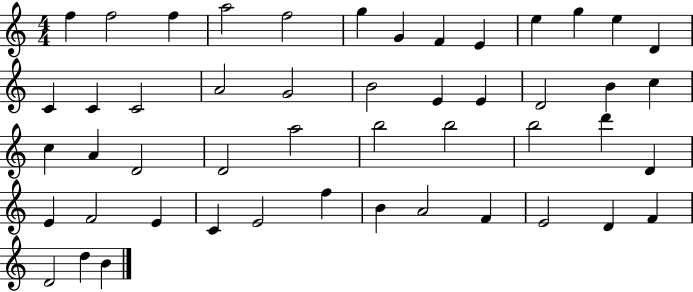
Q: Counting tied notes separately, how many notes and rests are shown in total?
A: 49